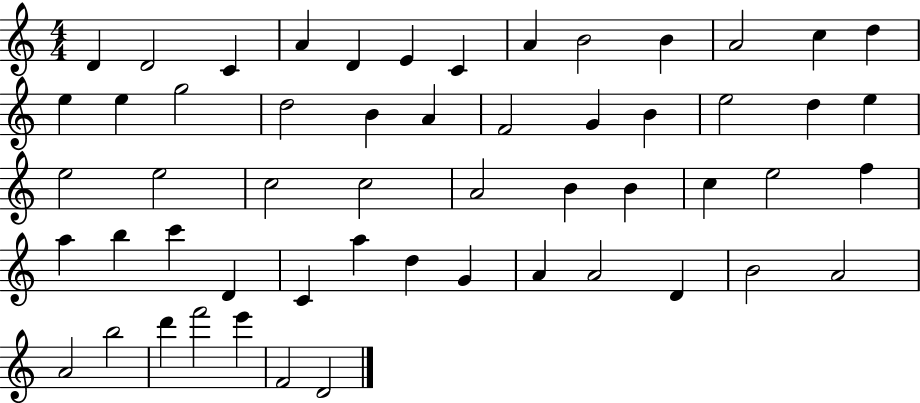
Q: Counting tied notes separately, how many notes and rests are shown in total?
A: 55